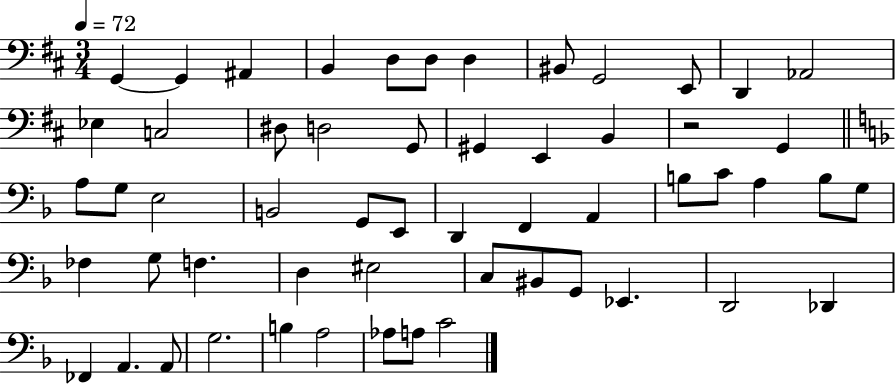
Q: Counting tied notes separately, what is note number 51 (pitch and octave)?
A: B3